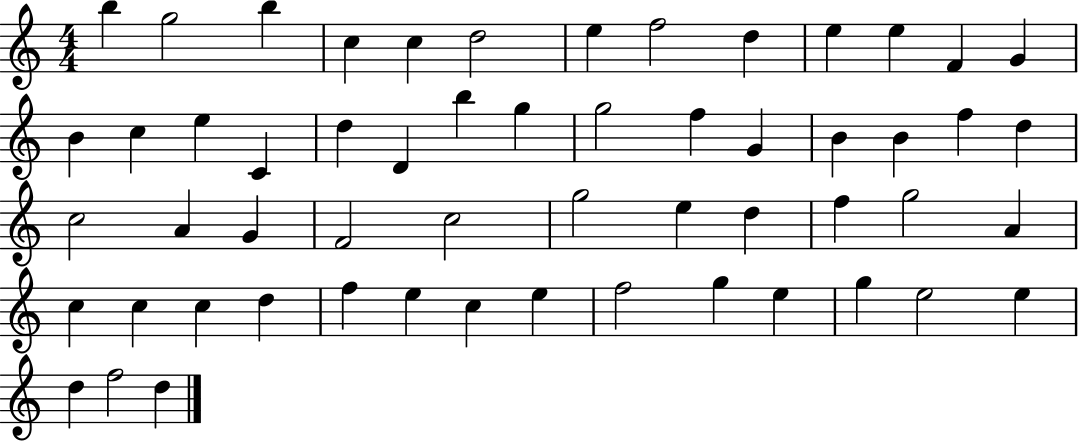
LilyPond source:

{
  \clef treble
  \numericTimeSignature
  \time 4/4
  \key c \major
  b''4 g''2 b''4 | c''4 c''4 d''2 | e''4 f''2 d''4 | e''4 e''4 f'4 g'4 | \break b'4 c''4 e''4 c'4 | d''4 d'4 b''4 g''4 | g''2 f''4 g'4 | b'4 b'4 f''4 d''4 | \break c''2 a'4 g'4 | f'2 c''2 | g''2 e''4 d''4 | f''4 g''2 a'4 | \break c''4 c''4 c''4 d''4 | f''4 e''4 c''4 e''4 | f''2 g''4 e''4 | g''4 e''2 e''4 | \break d''4 f''2 d''4 | \bar "|."
}